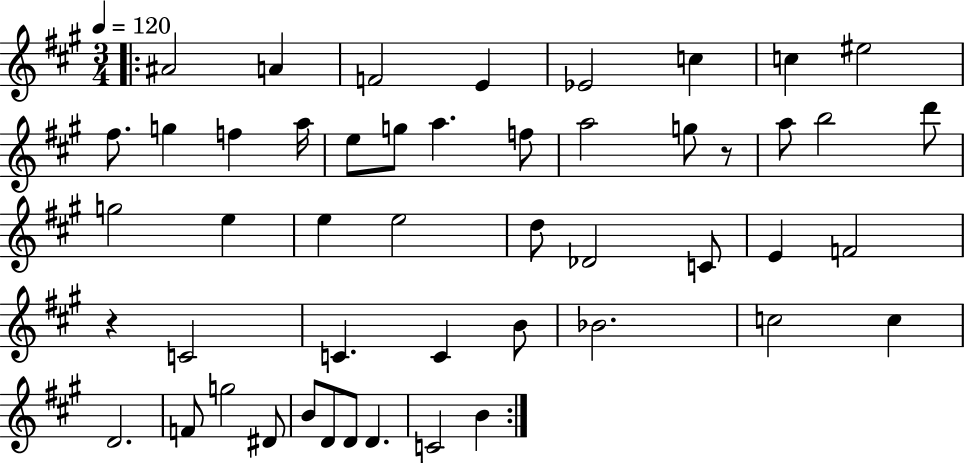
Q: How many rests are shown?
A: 2